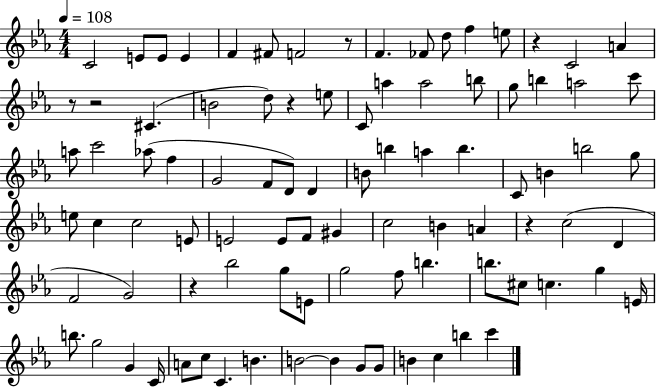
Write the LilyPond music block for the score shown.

{
  \clef treble
  \numericTimeSignature
  \time 4/4
  \key ees \major
  \tempo 4 = 108
  c'2 e'8 e'8 e'4 | f'4 fis'8 f'2 r8 | f'4. fes'8 d''8 f''4 e''8 | r4 c'2 a'4 | \break r8 r2 cis'4.( | b'2 d''8) r4 e''8 | c'8 a''4 a''2 b''8 | g''8 b''4 a''2 c'''8 | \break a''8 c'''2 aes''8( f''4 | g'2 f'8 d'8) d'4 | b'8 b''4 a''4 b''4. | c'8 b'4 b''2 g''8 | \break e''8 c''4 c''2 e'8 | e'2 e'8 f'8 gis'4 | c''2 b'4 a'4 | r4 c''2( d'4 | \break f'2 g'2) | r4 bes''2 g''8 e'8 | g''2 f''8 b''4. | b''8. cis''8 c''4. g''4 e'16 | \break b''8. g''2 g'4 c'16 | a'8 c''8 c'4. b'4. | b'2~ b'4 g'8 g'8 | b'4 c''4 b''4 c'''4 | \break \bar "|."
}